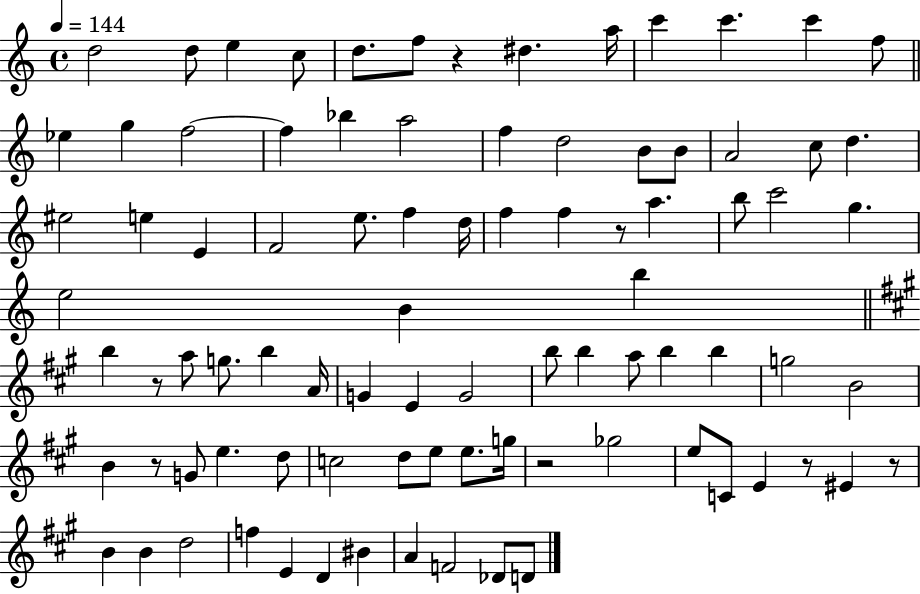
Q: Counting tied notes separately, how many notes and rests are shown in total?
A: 88